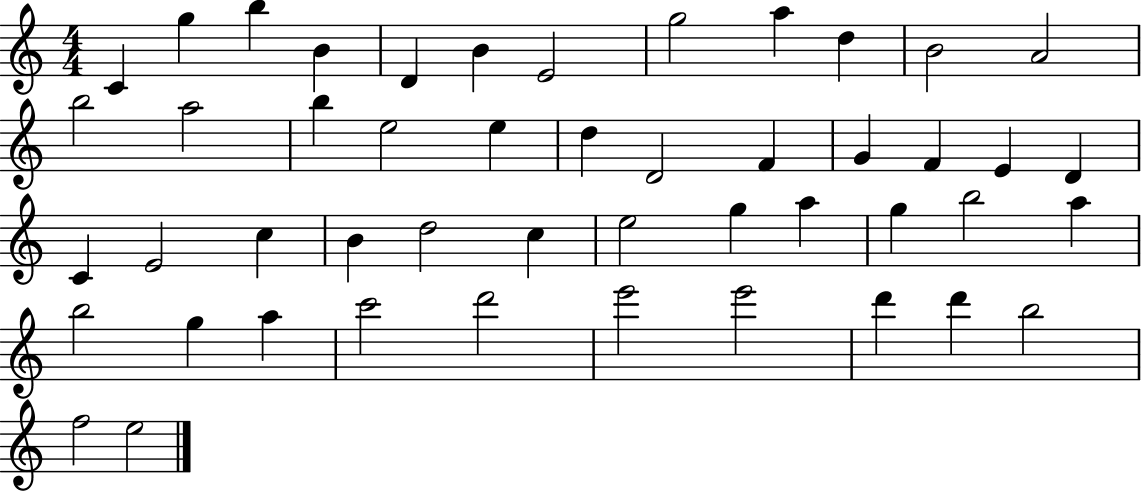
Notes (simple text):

C4/q G5/q B5/q B4/q D4/q B4/q E4/h G5/h A5/q D5/q B4/h A4/h B5/h A5/h B5/q E5/h E5/q D5/q D4/h F4/q G4/q F4/q E4/q D4/q C4/q E4/h C5/q B4/q D5/h C5/q E5/h G5/q A5/q G5/q B5/h A5/q B5/h G5/q A5/q C6/h D6/h E6/h E6/h D6/q D6/q B5/h F5/h E5/h